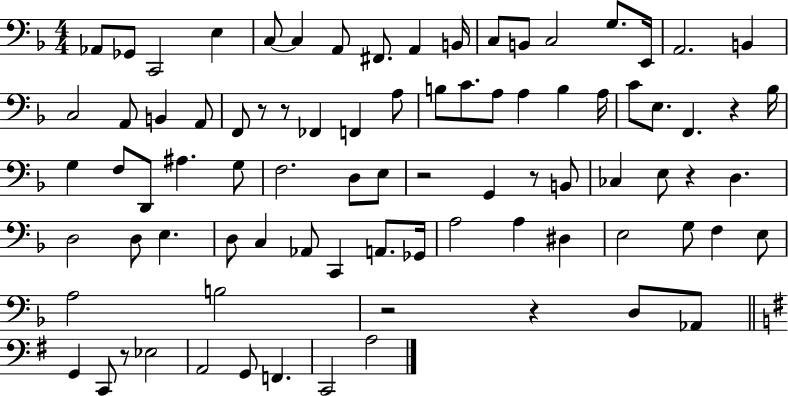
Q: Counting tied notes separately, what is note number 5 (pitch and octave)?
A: C3